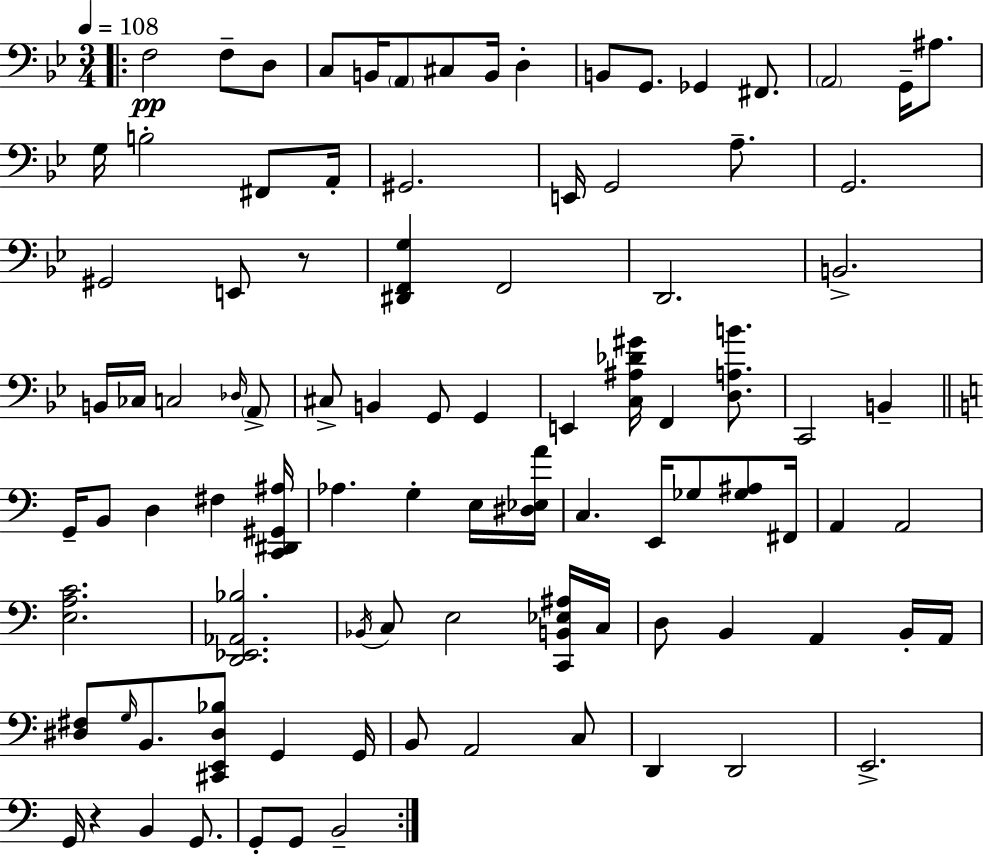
F3/h F3/e D3/e C3/e B2/s A2/e C#3/e B2/s D3/q B2/e G2/e. Gb2/q F#2/e. A2/h G2/s A#3/e. G3/s B3/h F#2/e A2/s G#2/h. E2/s G2/h A3/e. G2/h. G#2/h E2/e R/e [D#2,F2,G3]/q F2/h D2/h. B2/h. B2/s Cb3/s C3/h {Db3/s} A2/e C#3/e B2/q G2/e G2/q E2/q [C3,A#3,Db4,G#4]/s F2/q [D3,A3,B4]/e. C2/h B2/q G2/s B2/e D3/q F#3/q [C2,D#2,G#2,A#3]/s Ab3/q. G3/q E3/s [D#3,Eb3,A4]/s C3/q. E2/s Gb3/e [Gb3,A#3]/e F#2/s A2/q A2/h [E3,A3,C4]/h. [D2,Eb2,Ab2,Bb3]/h. {Bb2/s} C3/e E3/h [C2,B2,Eb3,A#3]/s C3/s D3/e B2/q A2/q B2/s A2/s [D#3,F#3]/e {G3/s} B2/e. [C#2,E2,D#3,Bb3]/e G2/q G2/s B2/e A2/h C3/e D2/q D2/h E2/h. G2/s R/q B2/q G2/e. G2/e G2/e B2/h